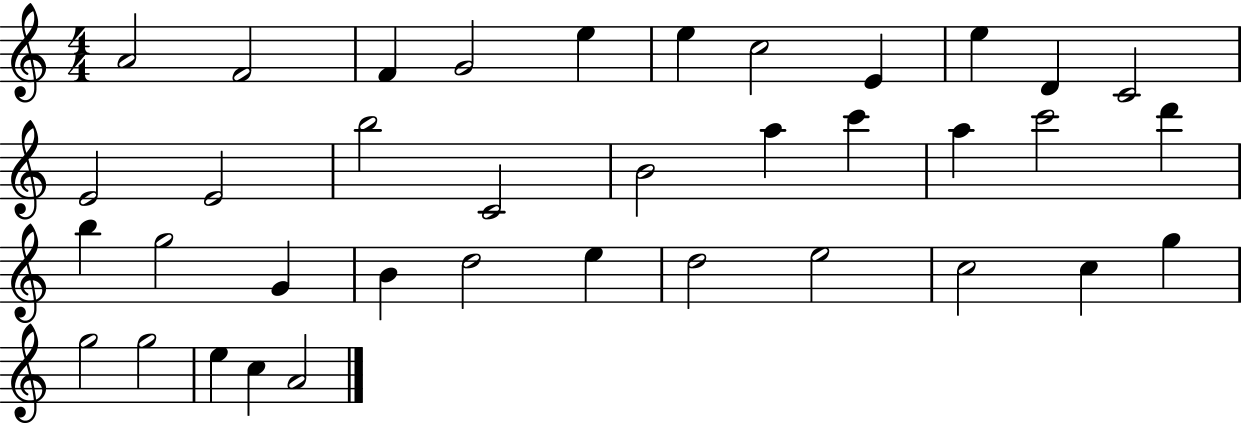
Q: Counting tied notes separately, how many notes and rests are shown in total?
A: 37